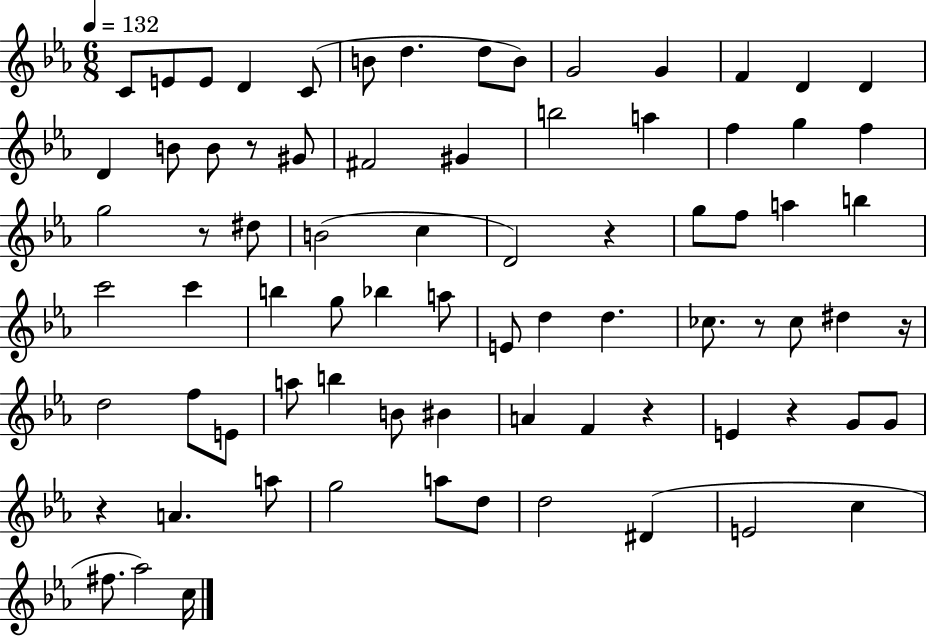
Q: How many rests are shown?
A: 8